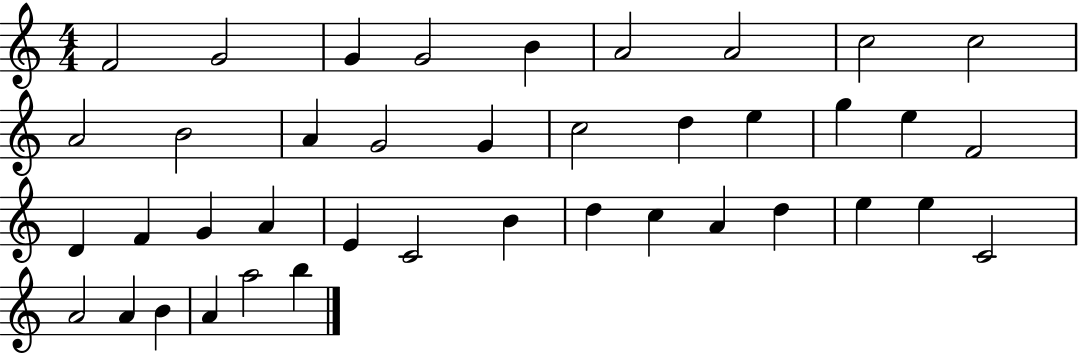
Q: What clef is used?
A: treble